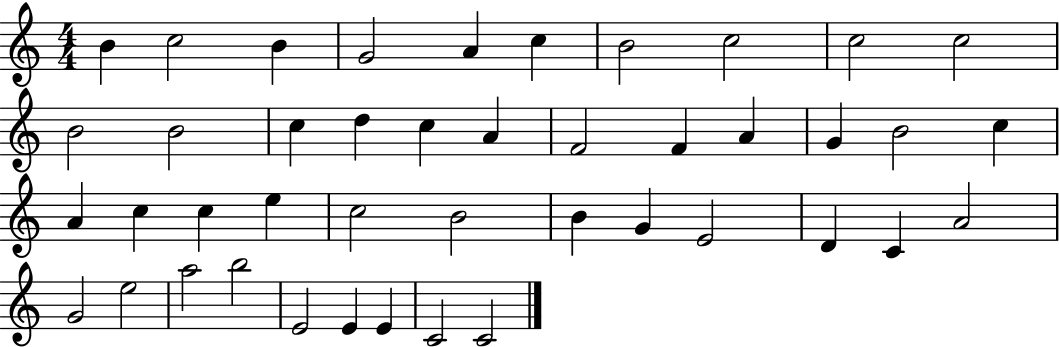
X:1
T:
M:4/4
L:1/8
K:C
B2 c4 B2 | G4 A2 c2 | B4 c4 | c4 c4 |
B4 B4 | c2 d2 c2 A2 | F4 F2 A2 | G2 B4 c2 |
A2 c2 c2 e2 | c4 B4 | B2 G2 E4 | D2 C2 A4 |
G4 e4 | a4 b4 | E4 E2 E2 | C4 C4 |]